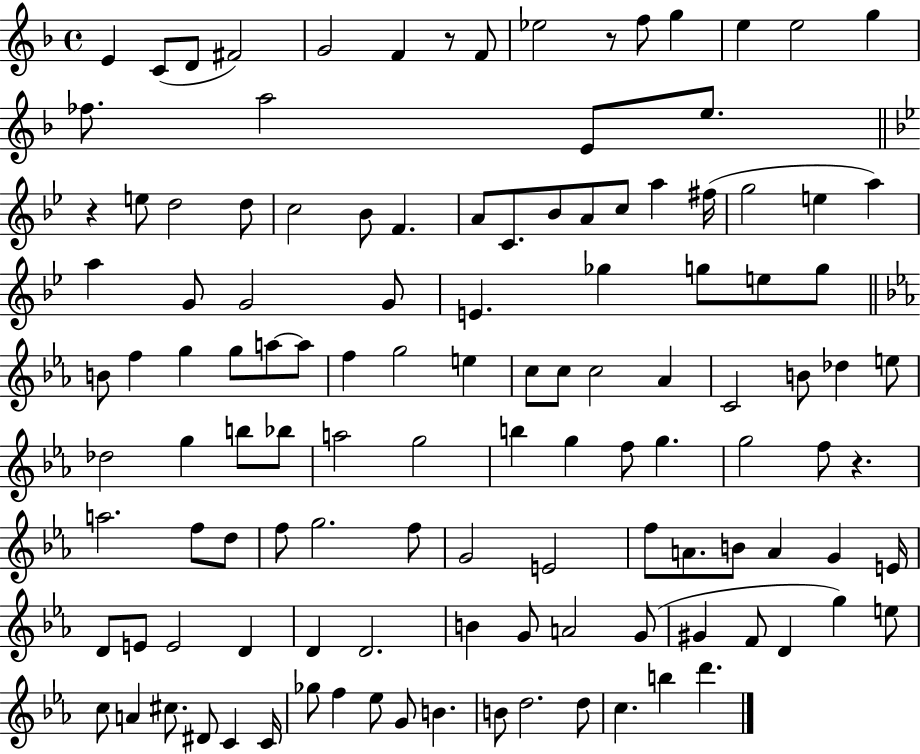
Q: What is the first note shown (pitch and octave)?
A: E4